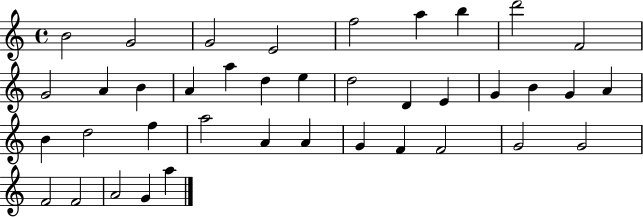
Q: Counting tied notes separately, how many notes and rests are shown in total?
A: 39